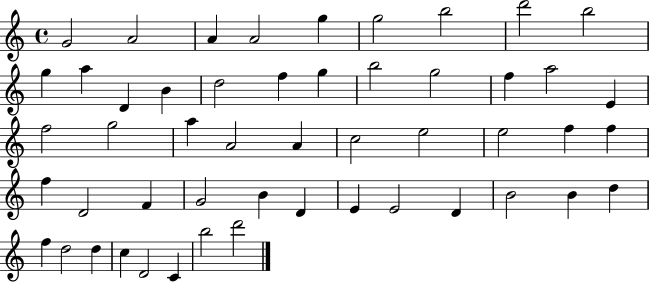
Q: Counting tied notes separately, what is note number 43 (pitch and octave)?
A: D5